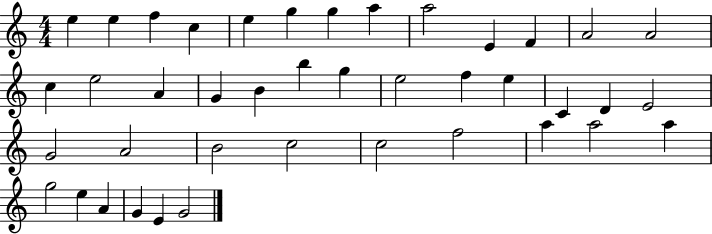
{
  \clef treble
  \numericTimeSignature
  \time 4/4
  \key c \major
  e''4 e''4 f''4 c''4 | e''4 g''4 g''4 a''4 | a''2 e'4 f'4 | a'2 a'2 | \break c''4 e''2 a'4 | g'4 b'4 b''4 g''4 | e''2 f''4 e''4 | c'4 d'4 e'2 | \break g'2 a'2 | b'2 c''2 | c''2 f''2 | a''4 a''2 a''4 | \break g''2 e''4 a'4 | g'4 e'4 g'2 | \bar "|."
}